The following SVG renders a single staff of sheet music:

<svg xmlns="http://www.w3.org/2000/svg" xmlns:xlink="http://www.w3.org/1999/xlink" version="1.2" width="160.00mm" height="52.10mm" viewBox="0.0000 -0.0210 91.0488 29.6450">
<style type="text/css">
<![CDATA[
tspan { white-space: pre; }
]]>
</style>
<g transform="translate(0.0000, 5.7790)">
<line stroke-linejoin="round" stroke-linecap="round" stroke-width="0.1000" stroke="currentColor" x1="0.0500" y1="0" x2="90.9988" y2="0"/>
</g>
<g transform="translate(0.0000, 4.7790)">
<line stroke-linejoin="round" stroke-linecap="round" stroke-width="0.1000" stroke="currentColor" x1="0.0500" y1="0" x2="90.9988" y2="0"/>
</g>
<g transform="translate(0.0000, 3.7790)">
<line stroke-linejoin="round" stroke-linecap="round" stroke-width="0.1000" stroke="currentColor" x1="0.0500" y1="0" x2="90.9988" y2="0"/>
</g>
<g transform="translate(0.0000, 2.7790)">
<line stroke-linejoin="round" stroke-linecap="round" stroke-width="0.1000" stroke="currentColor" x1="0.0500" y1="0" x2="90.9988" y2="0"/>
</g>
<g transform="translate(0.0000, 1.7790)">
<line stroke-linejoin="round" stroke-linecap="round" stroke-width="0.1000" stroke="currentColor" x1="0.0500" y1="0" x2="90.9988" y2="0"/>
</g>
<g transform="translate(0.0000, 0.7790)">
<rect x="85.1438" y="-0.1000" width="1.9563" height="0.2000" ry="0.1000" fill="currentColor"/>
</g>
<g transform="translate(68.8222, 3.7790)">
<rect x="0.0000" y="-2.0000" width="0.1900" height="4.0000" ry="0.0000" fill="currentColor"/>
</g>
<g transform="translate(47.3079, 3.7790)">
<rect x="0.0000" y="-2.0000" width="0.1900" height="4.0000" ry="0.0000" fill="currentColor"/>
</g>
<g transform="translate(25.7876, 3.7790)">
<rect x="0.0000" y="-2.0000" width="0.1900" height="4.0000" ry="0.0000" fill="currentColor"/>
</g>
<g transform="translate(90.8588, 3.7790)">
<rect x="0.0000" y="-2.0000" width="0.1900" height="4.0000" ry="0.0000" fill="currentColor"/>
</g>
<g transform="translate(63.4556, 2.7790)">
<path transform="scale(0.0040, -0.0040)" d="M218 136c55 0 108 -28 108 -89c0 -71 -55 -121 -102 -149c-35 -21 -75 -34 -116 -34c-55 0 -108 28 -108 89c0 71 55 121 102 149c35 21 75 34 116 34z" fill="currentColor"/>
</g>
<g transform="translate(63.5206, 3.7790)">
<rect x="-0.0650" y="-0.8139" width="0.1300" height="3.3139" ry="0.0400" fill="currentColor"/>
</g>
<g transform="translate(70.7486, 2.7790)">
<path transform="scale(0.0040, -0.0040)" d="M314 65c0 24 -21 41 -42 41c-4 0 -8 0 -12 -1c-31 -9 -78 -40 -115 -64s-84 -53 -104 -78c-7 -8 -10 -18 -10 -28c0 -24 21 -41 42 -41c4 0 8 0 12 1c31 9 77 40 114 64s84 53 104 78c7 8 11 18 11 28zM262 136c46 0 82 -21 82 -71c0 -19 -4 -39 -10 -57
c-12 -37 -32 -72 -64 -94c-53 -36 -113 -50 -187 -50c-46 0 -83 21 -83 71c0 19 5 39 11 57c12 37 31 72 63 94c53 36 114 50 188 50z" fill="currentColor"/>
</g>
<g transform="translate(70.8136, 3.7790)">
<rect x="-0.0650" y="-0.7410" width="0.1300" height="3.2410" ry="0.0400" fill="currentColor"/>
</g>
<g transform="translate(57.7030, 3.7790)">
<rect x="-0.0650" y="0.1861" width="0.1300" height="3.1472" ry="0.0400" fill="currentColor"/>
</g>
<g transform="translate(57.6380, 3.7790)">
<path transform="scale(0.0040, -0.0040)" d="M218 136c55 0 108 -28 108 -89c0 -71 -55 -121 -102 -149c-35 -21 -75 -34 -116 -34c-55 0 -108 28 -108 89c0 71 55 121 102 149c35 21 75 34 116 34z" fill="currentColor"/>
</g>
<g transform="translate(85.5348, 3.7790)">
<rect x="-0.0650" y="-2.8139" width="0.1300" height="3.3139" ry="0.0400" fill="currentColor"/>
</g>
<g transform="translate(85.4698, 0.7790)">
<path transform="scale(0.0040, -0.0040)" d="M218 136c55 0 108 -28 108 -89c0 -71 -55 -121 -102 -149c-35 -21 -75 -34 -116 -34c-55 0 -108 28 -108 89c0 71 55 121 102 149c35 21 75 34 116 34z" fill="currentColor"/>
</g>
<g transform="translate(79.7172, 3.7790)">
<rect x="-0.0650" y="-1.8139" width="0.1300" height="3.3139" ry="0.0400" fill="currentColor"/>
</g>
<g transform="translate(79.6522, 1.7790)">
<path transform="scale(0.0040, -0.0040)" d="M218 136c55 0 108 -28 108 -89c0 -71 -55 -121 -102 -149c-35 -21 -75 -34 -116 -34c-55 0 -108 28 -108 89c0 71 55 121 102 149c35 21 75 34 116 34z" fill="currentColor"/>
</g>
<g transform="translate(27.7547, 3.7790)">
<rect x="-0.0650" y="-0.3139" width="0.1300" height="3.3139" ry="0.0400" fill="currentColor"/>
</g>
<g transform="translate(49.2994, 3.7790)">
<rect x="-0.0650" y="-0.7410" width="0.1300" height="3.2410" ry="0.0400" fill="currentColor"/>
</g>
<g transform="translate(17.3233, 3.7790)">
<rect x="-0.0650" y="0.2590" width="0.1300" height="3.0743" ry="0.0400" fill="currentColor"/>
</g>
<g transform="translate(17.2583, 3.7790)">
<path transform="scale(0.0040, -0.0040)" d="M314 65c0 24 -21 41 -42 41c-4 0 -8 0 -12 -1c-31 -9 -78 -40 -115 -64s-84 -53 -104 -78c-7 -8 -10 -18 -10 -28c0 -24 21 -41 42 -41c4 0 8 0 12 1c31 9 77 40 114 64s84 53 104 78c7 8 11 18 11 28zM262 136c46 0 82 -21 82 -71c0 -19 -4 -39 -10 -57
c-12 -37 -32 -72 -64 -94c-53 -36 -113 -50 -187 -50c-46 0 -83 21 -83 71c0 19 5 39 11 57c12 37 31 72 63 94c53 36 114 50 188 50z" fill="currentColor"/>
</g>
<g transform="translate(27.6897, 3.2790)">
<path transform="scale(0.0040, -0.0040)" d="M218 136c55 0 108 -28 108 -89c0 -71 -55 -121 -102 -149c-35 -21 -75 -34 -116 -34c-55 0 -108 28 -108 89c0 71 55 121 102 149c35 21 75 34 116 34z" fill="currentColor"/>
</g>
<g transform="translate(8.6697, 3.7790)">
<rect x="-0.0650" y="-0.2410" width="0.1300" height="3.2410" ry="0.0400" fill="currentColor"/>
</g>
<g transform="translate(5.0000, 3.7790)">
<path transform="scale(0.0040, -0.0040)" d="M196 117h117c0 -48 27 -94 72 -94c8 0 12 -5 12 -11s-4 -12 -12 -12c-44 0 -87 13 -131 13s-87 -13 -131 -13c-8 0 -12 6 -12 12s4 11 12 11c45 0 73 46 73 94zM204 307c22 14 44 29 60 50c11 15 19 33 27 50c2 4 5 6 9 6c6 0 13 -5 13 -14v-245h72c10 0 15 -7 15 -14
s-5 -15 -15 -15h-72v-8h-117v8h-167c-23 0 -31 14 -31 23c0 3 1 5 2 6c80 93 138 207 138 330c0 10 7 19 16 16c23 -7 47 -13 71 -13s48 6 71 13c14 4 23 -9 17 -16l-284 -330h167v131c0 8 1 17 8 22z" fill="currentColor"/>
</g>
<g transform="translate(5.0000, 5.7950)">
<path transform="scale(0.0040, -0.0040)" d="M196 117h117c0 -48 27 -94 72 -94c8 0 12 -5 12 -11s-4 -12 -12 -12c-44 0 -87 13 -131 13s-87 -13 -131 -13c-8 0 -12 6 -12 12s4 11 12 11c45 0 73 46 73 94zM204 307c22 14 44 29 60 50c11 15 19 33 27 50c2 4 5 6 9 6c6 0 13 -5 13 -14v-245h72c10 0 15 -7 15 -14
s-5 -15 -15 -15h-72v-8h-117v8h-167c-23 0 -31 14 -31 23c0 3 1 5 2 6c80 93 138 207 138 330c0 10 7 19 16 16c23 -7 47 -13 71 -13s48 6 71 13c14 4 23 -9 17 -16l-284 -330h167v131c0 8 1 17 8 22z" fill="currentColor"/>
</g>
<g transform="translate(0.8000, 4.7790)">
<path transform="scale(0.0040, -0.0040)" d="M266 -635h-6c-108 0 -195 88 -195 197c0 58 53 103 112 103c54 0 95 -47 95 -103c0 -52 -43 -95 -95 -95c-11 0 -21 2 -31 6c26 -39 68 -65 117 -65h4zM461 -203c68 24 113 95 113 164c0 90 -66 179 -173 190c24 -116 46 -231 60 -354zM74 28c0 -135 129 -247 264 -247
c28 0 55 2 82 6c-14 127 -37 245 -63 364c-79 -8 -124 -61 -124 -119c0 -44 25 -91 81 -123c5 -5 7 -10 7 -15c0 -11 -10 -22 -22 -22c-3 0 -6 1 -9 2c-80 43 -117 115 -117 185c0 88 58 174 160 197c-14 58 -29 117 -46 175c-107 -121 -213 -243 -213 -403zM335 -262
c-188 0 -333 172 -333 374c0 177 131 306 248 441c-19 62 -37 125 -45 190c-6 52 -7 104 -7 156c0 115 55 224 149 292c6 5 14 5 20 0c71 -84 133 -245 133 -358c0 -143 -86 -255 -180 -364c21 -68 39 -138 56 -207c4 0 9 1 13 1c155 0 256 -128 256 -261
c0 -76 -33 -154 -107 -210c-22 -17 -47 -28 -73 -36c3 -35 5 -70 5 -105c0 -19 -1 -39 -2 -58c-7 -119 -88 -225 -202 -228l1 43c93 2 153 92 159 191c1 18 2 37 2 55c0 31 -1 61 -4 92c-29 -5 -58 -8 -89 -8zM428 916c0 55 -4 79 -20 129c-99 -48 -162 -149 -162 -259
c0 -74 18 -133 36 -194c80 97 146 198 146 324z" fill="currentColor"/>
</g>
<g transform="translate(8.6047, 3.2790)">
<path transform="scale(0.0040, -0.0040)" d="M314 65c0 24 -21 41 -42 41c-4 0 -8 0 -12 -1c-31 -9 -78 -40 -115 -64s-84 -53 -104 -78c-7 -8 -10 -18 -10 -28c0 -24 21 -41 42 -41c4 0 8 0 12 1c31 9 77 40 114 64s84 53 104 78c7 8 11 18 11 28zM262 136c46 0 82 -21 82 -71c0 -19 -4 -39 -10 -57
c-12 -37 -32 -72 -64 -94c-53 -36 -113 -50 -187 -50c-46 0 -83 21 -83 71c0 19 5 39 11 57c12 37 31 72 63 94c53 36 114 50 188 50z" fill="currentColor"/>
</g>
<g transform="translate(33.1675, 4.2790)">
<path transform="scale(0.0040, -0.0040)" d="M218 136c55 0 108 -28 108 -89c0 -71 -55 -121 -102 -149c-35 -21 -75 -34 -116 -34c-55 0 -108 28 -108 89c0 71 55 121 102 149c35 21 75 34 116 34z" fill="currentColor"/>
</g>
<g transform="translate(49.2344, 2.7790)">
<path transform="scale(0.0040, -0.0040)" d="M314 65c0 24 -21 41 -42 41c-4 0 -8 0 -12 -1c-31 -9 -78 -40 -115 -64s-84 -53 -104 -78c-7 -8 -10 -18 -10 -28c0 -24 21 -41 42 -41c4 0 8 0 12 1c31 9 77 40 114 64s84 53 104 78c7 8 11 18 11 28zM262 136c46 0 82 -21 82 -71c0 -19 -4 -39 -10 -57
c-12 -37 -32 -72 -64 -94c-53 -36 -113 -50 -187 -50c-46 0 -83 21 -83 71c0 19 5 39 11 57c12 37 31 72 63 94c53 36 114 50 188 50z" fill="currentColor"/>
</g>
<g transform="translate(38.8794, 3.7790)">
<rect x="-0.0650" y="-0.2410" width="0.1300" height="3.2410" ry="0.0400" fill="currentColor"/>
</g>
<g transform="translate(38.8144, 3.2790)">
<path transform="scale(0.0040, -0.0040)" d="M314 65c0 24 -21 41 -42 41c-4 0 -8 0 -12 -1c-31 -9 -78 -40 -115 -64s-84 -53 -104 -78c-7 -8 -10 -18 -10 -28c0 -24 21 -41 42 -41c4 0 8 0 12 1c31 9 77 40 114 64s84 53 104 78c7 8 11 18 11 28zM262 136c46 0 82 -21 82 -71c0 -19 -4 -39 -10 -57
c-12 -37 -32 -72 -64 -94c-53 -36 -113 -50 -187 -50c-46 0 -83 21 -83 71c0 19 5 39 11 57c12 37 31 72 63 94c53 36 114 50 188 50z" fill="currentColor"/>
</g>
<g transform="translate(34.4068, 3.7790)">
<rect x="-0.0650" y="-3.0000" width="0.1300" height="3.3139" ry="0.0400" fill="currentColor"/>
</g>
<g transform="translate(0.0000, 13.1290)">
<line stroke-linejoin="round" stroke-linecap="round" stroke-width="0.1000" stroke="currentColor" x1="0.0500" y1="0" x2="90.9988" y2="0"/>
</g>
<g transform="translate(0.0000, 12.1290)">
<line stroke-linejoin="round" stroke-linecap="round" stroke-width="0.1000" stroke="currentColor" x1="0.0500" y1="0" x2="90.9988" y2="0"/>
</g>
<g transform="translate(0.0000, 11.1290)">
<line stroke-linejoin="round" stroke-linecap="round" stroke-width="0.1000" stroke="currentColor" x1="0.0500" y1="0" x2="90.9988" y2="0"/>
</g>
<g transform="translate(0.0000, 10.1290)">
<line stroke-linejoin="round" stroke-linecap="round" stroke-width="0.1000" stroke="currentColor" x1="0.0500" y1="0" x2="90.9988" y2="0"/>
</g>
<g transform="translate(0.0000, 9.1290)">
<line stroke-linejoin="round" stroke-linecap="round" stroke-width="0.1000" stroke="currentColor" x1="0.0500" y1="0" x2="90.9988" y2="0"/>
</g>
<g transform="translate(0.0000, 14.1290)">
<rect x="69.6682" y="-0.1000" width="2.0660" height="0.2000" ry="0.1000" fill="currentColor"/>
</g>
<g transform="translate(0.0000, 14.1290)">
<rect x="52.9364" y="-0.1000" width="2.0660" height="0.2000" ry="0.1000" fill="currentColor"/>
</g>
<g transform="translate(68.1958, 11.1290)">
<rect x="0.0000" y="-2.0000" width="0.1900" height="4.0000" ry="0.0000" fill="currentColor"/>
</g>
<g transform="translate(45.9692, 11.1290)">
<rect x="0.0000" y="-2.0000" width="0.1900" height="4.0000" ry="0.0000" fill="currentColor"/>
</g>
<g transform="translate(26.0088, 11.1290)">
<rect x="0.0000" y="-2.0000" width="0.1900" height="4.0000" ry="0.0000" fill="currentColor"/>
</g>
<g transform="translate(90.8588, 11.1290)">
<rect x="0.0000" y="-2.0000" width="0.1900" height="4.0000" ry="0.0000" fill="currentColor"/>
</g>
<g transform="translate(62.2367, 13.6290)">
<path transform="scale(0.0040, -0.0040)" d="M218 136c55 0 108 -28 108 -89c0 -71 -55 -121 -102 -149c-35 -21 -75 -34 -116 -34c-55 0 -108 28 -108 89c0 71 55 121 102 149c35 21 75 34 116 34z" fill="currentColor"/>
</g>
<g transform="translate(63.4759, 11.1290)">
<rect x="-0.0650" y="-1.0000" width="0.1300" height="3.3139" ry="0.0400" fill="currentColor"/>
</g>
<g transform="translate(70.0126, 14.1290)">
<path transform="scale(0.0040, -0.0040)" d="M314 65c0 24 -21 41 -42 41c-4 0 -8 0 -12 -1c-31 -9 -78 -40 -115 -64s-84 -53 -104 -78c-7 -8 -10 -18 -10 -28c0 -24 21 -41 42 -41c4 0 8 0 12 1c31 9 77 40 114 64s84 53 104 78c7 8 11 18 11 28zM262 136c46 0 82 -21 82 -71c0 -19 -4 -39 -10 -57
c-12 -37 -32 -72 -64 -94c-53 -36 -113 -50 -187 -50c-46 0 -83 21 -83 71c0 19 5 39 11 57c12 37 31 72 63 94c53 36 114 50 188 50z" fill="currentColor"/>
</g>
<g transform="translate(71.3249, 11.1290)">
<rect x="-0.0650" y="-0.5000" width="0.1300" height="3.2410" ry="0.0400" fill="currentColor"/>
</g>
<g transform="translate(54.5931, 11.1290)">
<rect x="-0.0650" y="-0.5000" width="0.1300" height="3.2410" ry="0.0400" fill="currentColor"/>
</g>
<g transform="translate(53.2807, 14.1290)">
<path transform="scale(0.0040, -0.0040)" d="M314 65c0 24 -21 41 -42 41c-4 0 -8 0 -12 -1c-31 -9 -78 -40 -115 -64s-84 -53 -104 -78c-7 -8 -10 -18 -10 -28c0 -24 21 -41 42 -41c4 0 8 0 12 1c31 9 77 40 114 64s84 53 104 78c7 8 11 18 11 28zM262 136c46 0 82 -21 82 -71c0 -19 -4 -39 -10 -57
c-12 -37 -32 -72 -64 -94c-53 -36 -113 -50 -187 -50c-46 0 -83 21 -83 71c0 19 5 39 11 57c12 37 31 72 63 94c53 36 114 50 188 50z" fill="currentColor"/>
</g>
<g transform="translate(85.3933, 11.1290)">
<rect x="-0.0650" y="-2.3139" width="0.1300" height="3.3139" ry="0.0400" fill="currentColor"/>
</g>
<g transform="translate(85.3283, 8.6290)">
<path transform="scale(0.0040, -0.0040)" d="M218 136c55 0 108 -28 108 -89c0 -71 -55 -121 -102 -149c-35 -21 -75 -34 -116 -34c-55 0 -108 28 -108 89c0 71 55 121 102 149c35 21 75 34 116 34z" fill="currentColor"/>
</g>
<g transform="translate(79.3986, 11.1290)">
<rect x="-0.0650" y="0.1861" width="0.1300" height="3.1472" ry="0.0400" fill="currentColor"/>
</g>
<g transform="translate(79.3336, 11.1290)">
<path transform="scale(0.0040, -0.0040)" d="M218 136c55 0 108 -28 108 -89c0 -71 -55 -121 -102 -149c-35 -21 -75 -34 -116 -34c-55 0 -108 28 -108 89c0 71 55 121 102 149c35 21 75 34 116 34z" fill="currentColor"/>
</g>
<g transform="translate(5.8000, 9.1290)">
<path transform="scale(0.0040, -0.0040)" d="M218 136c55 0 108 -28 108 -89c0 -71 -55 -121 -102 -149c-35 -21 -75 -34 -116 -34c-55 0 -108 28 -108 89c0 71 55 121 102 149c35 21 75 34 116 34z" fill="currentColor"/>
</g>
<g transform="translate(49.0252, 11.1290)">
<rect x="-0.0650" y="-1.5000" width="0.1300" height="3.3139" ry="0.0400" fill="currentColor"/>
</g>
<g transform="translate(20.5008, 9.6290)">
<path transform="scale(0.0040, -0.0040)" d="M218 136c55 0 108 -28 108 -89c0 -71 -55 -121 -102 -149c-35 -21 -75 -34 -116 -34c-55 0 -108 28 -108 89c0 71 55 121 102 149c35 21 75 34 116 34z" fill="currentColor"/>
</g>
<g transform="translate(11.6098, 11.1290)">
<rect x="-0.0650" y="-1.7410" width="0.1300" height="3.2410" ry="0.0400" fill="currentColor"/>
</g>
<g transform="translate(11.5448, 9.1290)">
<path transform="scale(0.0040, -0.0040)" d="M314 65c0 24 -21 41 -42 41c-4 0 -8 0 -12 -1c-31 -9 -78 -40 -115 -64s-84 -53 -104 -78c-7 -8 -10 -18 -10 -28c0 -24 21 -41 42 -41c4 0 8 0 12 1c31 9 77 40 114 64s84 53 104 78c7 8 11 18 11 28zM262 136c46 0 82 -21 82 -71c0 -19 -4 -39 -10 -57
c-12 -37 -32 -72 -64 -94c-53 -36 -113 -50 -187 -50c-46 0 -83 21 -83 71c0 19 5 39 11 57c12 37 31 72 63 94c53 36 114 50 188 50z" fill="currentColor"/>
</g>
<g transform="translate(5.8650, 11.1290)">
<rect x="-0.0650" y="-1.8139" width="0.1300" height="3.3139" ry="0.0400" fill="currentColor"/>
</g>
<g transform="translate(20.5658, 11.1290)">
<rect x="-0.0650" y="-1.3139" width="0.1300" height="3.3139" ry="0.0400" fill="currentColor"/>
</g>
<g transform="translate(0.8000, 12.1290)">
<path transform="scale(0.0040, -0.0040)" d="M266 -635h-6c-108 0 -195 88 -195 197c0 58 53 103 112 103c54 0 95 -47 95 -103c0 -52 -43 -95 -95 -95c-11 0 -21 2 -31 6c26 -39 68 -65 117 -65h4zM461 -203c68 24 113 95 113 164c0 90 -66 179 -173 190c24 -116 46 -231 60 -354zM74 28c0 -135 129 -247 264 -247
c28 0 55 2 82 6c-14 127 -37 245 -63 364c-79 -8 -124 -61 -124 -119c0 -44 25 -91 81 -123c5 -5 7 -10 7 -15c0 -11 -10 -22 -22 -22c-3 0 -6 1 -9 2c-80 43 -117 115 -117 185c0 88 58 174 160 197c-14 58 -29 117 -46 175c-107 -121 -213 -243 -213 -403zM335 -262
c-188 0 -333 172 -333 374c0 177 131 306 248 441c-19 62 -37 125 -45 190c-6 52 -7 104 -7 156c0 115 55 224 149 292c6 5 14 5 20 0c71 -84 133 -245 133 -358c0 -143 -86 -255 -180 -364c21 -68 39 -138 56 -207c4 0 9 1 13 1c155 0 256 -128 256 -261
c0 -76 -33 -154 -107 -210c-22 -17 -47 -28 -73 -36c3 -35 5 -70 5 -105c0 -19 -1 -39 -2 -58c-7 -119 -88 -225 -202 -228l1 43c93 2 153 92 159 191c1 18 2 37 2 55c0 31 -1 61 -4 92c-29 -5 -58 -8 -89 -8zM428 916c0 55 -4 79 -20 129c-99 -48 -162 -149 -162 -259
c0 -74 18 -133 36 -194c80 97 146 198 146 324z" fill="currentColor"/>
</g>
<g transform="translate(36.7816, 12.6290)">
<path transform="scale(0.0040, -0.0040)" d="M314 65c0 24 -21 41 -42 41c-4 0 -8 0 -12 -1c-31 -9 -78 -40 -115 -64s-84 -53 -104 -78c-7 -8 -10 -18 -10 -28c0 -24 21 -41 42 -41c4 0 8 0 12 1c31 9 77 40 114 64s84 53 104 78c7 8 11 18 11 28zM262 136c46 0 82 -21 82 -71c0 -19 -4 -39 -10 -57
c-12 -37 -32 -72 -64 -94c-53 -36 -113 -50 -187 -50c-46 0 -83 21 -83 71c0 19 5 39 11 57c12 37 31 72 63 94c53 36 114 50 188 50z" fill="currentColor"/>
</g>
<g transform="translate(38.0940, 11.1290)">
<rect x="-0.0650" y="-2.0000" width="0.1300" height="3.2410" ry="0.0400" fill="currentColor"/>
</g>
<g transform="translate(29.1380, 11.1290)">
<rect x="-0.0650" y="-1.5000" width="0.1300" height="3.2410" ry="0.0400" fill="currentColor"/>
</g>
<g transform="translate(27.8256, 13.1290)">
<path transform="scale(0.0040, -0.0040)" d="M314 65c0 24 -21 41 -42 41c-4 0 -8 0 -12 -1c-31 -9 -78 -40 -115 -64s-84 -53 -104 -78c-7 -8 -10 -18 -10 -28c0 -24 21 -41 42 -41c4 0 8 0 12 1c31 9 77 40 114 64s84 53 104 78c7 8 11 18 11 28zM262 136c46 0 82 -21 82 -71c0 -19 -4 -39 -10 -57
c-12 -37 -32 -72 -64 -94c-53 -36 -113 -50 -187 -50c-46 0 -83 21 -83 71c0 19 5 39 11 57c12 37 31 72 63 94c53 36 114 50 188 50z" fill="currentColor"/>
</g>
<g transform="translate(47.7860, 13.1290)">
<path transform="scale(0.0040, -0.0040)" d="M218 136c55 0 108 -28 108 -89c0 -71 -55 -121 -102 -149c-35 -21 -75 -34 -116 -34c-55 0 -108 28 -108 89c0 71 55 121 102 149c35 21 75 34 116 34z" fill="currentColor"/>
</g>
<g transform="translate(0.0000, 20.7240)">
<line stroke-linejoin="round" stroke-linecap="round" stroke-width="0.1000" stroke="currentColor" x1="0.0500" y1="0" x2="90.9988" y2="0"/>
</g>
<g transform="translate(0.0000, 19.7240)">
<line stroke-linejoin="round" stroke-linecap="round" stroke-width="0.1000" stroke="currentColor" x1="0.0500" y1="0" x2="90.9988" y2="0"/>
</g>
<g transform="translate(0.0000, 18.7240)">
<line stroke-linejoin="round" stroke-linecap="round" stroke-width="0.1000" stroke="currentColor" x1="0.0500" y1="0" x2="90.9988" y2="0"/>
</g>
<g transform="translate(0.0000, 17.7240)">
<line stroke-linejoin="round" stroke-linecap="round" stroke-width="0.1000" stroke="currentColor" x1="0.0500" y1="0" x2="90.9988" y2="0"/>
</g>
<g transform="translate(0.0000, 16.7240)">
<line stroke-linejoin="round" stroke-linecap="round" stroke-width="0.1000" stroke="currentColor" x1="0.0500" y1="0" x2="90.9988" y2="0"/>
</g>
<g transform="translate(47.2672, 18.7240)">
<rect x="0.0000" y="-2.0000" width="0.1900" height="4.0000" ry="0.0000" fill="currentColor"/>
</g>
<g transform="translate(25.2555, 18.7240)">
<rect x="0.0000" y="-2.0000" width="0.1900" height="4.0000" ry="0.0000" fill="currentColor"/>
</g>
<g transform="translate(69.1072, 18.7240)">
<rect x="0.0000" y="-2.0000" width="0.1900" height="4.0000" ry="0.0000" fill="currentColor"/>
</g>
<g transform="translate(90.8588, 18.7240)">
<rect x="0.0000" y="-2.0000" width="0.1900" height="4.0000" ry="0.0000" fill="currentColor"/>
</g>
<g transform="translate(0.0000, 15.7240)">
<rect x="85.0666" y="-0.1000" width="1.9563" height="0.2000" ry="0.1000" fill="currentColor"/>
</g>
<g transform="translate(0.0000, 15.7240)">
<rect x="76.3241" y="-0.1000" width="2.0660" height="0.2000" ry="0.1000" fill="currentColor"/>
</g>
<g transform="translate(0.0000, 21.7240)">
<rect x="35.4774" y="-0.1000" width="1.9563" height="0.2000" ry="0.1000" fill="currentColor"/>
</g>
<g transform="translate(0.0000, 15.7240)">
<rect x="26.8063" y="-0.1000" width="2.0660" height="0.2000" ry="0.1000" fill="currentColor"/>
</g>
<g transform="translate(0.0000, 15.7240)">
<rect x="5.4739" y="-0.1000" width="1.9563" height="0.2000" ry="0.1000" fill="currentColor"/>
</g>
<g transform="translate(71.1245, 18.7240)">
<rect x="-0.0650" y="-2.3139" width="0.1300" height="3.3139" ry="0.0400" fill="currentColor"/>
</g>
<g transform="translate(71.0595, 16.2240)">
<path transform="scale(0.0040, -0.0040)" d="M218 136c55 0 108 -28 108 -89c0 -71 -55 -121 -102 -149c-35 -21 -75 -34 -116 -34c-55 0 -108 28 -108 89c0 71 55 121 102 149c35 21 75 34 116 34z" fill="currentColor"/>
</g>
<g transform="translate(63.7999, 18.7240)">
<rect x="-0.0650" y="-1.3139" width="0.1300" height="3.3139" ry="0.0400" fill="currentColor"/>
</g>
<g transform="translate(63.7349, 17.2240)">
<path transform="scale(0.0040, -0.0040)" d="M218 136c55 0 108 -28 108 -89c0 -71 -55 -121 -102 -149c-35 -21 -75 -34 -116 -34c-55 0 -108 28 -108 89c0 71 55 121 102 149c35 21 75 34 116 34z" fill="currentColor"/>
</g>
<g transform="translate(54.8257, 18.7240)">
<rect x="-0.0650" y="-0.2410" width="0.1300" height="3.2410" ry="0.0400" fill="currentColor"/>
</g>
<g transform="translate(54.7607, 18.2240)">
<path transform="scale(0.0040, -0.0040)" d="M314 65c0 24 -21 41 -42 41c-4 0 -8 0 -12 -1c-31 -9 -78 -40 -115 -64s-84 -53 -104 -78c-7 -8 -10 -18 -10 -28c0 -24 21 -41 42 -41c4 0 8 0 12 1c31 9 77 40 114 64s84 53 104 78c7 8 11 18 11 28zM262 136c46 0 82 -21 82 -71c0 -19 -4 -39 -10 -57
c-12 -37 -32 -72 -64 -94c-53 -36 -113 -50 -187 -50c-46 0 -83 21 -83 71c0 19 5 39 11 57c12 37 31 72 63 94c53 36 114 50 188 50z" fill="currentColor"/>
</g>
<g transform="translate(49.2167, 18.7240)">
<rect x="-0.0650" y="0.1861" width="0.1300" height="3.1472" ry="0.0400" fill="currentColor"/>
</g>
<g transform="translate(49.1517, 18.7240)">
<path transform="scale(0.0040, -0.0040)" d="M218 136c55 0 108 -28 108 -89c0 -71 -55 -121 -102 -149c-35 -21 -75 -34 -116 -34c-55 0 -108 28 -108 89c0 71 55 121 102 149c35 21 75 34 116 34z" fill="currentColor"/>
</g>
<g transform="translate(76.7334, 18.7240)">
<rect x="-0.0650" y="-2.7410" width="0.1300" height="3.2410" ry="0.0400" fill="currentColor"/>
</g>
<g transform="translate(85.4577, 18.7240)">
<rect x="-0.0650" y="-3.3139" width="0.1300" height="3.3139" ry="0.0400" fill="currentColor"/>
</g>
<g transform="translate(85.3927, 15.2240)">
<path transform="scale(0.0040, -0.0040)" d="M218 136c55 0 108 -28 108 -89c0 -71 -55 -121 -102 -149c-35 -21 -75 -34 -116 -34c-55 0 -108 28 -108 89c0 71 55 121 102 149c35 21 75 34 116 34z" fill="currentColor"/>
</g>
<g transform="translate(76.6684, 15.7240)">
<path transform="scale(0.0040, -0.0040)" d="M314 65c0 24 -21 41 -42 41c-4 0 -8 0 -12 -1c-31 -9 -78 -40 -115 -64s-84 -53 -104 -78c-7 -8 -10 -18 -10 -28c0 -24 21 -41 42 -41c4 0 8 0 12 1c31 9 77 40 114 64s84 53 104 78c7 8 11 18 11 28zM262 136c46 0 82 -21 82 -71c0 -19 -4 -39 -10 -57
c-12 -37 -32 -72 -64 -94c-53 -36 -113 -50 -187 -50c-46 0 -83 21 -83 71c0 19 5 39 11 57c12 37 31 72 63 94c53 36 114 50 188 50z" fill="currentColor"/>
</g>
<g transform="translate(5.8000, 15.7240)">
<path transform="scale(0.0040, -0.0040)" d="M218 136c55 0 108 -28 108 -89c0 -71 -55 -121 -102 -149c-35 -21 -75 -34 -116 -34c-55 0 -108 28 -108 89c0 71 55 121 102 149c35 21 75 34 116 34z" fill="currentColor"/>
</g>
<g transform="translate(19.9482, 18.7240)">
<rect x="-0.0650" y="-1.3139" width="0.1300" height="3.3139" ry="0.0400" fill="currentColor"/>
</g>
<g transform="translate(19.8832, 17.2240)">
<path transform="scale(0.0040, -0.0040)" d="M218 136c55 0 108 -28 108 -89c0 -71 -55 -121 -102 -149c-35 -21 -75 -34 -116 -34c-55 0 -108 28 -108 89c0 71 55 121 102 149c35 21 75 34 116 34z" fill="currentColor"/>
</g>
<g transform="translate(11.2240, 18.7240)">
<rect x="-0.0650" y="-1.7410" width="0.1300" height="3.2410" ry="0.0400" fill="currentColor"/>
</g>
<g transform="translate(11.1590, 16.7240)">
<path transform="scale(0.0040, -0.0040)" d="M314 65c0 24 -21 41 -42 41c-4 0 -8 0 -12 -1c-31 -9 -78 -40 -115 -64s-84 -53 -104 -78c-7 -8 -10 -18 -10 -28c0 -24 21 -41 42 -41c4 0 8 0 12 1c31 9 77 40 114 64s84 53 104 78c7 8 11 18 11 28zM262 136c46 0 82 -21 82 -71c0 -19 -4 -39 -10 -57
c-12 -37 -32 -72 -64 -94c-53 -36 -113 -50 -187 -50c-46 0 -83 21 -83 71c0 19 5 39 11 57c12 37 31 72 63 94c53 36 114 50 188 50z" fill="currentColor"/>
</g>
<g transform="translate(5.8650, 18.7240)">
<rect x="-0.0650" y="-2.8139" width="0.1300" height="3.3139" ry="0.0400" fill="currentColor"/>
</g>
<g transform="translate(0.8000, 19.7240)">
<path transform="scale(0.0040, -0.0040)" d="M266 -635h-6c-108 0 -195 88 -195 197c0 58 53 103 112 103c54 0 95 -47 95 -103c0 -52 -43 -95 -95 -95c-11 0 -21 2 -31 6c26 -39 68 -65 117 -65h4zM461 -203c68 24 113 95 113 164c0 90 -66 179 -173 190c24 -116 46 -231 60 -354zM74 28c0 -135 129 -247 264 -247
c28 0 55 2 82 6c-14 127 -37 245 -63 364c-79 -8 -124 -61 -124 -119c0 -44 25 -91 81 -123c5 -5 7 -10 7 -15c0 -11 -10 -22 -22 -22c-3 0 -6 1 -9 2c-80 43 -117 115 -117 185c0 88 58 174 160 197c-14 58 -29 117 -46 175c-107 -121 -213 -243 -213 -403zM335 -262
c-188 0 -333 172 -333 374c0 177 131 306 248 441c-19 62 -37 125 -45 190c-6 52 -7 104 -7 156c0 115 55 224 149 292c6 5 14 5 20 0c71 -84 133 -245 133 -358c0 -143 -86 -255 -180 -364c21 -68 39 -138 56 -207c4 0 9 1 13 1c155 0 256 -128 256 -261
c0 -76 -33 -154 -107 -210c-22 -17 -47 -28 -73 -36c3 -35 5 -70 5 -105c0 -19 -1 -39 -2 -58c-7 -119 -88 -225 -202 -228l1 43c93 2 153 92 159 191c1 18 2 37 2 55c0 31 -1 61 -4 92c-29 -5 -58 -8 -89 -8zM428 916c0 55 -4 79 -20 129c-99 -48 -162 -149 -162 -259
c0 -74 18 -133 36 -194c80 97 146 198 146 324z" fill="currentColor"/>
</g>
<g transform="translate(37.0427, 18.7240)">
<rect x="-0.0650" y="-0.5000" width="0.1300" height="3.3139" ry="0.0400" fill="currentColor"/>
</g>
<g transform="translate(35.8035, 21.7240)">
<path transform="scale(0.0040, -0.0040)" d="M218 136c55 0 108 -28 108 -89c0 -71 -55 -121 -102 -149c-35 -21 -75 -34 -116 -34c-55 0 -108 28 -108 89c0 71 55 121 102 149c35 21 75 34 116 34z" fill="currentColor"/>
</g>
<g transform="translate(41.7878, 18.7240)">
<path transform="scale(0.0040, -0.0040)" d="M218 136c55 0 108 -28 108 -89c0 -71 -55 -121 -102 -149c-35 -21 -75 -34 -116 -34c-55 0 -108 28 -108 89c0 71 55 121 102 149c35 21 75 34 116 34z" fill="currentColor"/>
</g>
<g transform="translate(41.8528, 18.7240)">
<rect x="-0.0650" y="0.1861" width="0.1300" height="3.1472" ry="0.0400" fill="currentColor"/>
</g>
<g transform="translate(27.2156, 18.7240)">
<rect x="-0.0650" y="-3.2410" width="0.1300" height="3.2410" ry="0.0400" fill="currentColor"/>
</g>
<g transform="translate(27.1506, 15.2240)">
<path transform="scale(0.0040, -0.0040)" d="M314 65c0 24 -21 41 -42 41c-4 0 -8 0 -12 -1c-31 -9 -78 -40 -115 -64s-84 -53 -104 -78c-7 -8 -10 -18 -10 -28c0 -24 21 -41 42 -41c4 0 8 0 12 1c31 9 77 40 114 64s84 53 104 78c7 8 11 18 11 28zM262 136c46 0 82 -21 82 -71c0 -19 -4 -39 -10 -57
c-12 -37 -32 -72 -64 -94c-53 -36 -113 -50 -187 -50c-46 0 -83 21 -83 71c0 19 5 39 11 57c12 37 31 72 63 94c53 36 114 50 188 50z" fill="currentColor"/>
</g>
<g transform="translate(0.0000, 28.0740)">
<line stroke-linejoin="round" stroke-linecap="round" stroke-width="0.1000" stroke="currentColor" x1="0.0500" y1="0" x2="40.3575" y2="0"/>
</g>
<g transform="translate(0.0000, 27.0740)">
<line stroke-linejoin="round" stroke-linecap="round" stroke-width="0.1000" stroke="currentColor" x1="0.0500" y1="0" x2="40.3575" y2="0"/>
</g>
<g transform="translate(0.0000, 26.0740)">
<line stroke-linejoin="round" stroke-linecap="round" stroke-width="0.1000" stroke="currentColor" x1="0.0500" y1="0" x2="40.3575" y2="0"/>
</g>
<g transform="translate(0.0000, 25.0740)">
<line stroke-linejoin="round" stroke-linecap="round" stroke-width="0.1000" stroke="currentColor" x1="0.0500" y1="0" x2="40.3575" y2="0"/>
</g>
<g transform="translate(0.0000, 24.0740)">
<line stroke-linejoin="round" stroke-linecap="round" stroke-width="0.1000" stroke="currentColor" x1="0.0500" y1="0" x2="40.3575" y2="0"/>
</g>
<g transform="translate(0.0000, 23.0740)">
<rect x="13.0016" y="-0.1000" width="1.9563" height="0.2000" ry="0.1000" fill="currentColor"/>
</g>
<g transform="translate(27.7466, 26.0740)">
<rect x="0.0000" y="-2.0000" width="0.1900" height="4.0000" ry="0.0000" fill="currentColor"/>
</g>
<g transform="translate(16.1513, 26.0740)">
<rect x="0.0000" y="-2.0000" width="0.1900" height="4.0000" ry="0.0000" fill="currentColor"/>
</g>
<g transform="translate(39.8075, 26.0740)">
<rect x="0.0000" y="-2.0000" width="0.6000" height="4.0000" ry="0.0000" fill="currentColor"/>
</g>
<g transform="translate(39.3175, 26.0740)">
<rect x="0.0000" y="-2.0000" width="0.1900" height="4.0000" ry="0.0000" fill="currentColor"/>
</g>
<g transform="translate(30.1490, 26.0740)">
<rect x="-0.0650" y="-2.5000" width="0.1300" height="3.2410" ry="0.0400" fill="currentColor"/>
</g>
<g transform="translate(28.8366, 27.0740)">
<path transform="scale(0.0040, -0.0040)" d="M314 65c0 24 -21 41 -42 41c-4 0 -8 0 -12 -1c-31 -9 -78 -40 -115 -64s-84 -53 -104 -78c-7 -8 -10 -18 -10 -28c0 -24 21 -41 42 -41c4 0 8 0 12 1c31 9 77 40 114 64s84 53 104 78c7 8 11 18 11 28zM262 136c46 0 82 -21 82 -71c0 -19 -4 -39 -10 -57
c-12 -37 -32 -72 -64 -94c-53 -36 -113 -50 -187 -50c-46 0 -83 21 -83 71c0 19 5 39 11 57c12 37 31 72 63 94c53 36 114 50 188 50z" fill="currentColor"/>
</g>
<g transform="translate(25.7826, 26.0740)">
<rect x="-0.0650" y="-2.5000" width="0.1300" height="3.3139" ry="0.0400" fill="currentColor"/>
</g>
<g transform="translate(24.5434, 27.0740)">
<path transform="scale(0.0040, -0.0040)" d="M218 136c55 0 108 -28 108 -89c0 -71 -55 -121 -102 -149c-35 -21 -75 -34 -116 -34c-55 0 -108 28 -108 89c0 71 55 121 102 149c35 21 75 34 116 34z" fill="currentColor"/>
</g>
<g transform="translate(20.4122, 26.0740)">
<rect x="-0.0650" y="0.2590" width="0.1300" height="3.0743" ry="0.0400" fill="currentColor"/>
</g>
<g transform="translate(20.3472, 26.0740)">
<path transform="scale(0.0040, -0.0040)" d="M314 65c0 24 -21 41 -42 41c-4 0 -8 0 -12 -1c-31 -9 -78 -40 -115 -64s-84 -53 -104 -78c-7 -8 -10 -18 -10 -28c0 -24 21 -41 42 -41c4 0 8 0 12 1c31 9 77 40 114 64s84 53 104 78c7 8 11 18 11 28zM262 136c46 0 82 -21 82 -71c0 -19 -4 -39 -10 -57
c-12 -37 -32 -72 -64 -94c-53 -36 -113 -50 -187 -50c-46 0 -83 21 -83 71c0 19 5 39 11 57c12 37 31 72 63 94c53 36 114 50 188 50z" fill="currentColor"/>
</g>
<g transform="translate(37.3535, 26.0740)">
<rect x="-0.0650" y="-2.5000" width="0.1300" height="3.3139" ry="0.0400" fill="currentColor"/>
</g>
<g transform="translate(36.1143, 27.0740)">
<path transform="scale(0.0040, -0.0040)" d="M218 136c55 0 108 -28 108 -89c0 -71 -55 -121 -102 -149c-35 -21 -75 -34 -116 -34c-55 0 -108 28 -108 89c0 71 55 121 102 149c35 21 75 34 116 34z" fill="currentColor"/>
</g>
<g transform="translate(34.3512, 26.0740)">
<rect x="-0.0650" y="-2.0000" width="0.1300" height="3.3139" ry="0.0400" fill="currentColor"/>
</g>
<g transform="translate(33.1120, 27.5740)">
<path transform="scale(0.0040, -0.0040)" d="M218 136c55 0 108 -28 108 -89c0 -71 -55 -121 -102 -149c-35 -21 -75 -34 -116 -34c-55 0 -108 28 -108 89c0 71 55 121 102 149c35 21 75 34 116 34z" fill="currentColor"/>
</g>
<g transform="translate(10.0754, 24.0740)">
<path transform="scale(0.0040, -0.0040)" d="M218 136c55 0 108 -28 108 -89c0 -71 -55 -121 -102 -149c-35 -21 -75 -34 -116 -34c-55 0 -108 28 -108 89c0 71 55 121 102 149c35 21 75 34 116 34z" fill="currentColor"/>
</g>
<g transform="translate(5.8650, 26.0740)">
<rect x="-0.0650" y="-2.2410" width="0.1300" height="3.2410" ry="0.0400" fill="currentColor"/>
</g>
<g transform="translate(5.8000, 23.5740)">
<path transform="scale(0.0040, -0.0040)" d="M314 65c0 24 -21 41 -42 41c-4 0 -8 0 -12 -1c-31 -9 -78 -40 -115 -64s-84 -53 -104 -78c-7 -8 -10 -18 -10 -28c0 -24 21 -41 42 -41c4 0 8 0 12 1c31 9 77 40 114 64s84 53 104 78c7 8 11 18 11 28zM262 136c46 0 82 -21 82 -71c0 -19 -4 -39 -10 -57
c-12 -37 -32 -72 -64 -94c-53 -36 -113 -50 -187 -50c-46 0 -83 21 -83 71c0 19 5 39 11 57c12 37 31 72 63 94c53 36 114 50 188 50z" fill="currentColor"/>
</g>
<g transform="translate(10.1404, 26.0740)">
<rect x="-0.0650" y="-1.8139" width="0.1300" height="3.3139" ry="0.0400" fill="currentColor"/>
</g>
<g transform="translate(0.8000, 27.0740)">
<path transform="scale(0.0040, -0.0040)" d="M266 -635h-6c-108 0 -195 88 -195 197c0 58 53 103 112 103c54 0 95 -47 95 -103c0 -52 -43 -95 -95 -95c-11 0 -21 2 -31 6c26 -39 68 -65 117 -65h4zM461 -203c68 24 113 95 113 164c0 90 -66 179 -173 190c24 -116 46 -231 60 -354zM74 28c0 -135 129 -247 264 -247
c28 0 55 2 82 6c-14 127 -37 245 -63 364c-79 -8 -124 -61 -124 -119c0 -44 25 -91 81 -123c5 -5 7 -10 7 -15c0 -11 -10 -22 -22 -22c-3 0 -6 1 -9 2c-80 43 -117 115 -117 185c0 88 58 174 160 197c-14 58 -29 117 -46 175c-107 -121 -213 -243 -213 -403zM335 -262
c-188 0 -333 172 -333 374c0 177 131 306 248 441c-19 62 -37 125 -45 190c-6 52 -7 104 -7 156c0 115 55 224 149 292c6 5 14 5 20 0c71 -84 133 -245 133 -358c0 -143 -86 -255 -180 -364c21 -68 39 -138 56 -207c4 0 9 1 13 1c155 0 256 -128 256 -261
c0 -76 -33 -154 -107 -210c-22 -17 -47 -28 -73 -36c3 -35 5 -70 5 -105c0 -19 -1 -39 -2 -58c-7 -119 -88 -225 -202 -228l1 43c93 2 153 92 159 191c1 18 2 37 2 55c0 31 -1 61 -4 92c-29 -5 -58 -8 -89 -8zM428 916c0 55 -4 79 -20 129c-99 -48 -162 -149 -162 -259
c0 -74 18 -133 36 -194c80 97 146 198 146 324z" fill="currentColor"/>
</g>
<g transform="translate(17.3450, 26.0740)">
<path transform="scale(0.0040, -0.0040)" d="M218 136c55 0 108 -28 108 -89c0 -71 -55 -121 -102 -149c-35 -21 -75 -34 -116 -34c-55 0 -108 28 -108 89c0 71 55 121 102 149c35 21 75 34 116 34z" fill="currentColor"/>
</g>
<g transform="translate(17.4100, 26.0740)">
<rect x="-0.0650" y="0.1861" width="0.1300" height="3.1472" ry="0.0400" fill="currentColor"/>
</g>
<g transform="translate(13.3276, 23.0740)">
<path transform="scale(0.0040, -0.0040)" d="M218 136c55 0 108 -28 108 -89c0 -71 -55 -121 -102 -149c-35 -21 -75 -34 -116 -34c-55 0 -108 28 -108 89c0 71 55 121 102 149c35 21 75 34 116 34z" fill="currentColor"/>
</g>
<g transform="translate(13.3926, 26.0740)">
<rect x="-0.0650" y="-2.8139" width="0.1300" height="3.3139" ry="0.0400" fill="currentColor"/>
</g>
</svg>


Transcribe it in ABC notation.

X:1
T:
M:4/4
L:1/8
K:C
c4 B4 | c2 A2 c4 | d4 B2 d2 | d4 f2 a2 |
f2 f4 e2 | E4 F4 | E2 C4 D2 | C4 B2 g2 |
a2 f4 e2 | b4 C2 B2 | B2 c4 e2 | g2 a4 b2 |
g4 f2 a2 | B2 B4 G2 | G4 F2 G2 |]